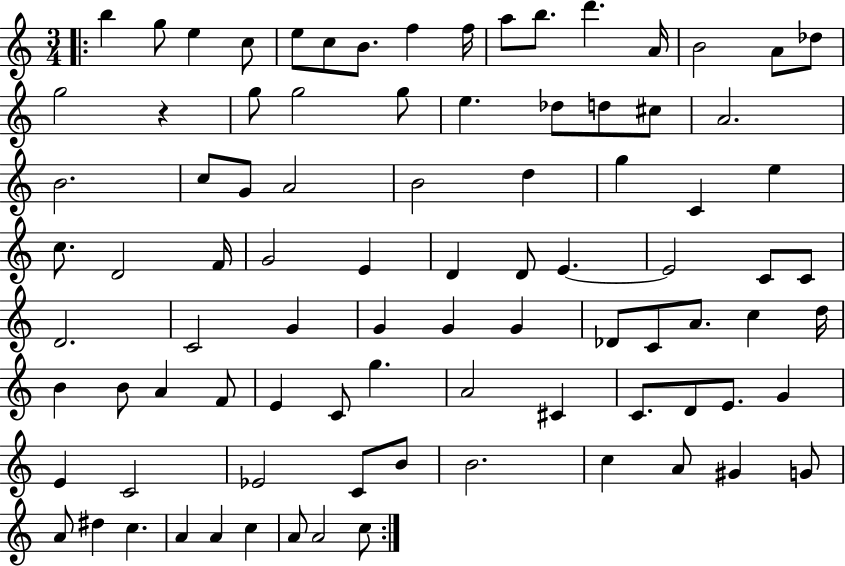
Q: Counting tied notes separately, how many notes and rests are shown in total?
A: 89